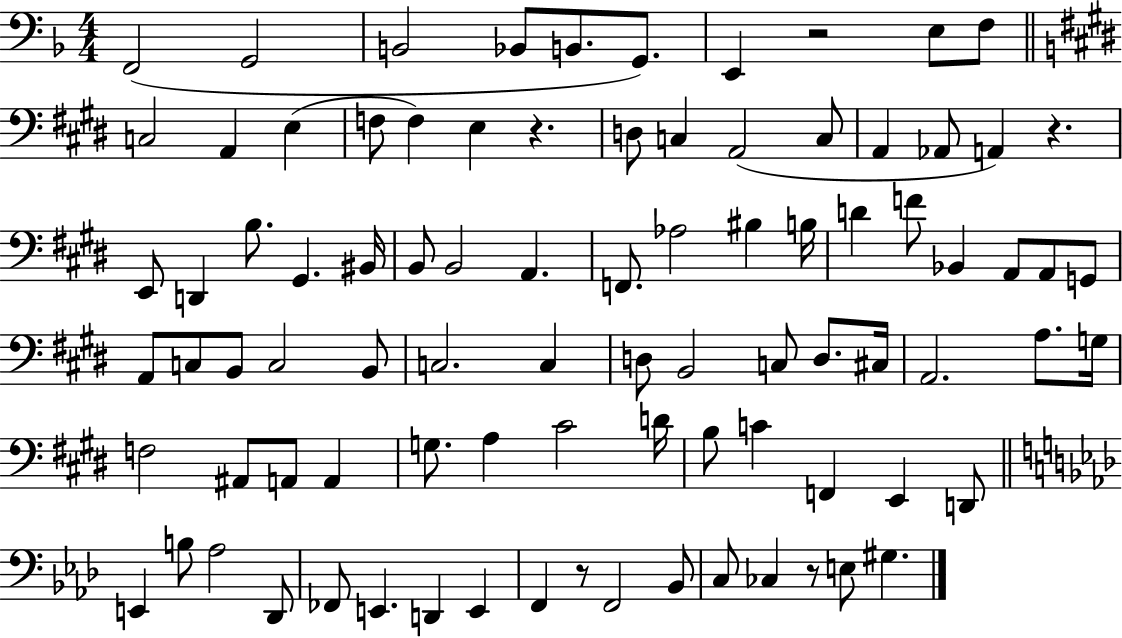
F2/h G2/h B2/h Bb2/e B2/e. G2/e. E2/q R/h E3/e F3/e C3/h A2/q E3/q F3/e F3/q E3/q R/q. D3/e C3/q A2/h C3/e A2/q Ab2/e A2/q R/q. E2/e D2/q B3/e. G#2/q. B#2/s B2/e B2/h A2/q. F2/e. Ab3/h B#3/q B3/s D4/q F4/e Bb2/q A2/e A2/e G2/e A2/e C3/e B2/e C3/h B2/e C3/h. C3/q D3/e B2/h C3/e D3/e. C#3/s A2/h. A3/e. G3/s F3/h A#2/e A2/e A2/q G3/e. A3/q C#4/h D4/s B3/e C4/q F2/q E2/q D2/e E2/q B3/e Ab3/h Db2/e Fb2/e E2/q. D2/q E2/q F2/q R/e F2/h Bb2/e C3/e Cb3/q R/e E3/e G#3/q.